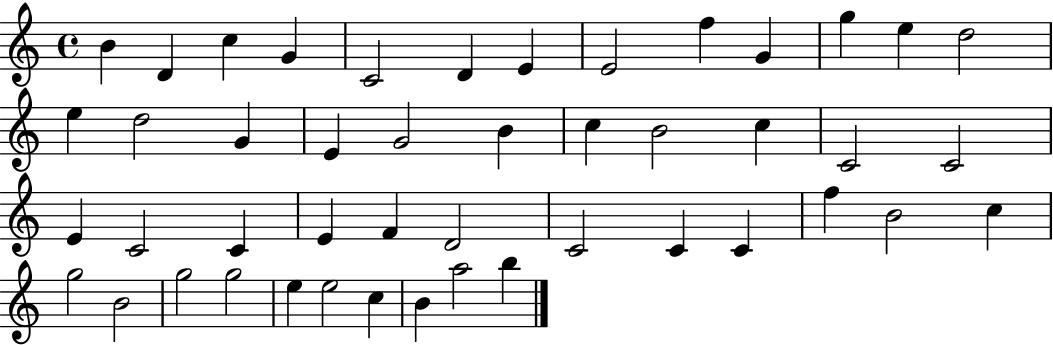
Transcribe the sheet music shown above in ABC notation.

X:1
T:
M:C
L:1/8
K:C
B2 D2 c2 G2 | C4 D2 E2 | E4 f2 G2 | g2 e2 d4 |
e2 d4 G2 | E2 G4 B2 | c2 B4 c2 | C4 C4 |
E2 C4 C2 | E2 F2 D4 | C4 C2 C2 | f2 B4 c2 |
g4 B4 | g4 g4 | e2 e4 c2 | B2 a4 b2 |]